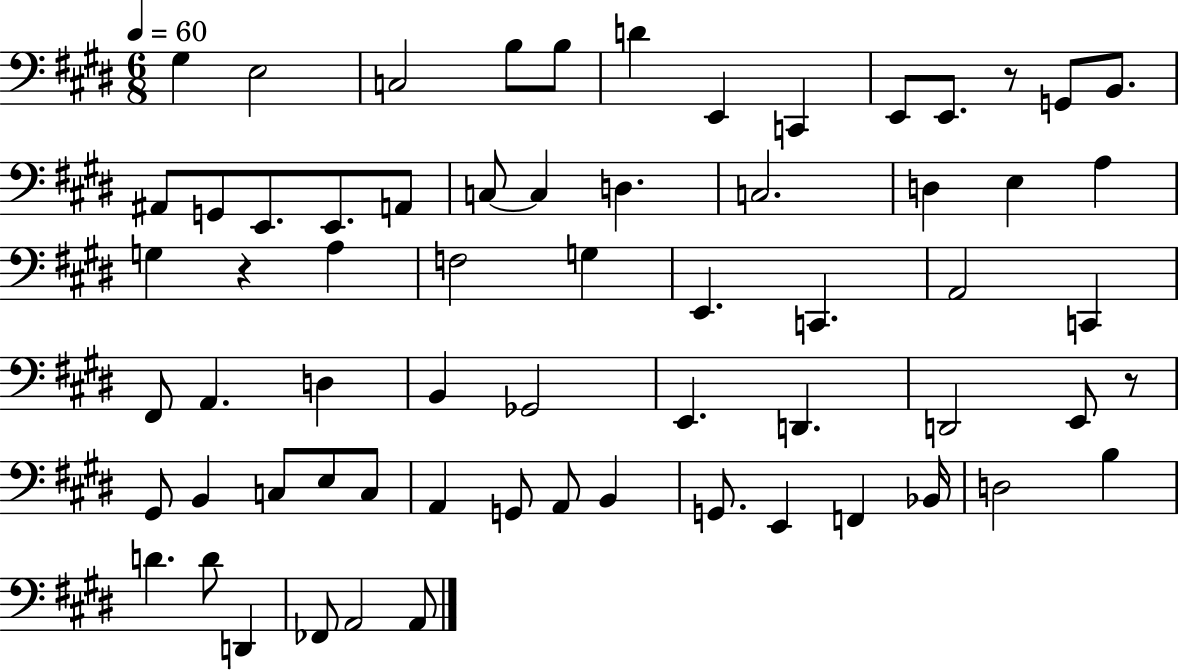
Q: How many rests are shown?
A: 3